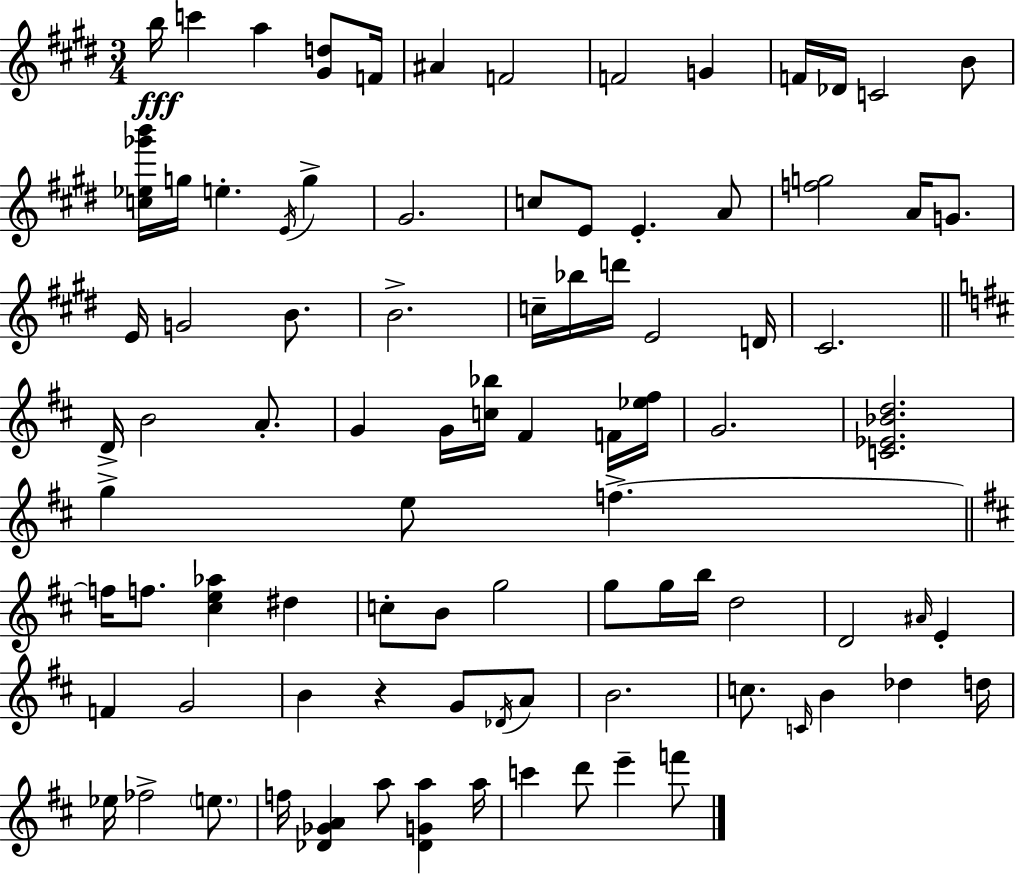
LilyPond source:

{
  \clef treble
  \numericTimeSignature
  \time 3/4
  \key e \major
  b''16\fff c'''4 a''4 <gis' d''>8 f'16 | ais'4 f'2 | f'2 g'4 | f'16 des'16 c'2 b'8 | \break <c'' ees'' ges''' b'''>16 g''16 e''4.-. \acciaccatura { e'16 } g''4-> | gis'2. | c''8 e'8 e'4.-. a'8 | <f'' g''>2 a'16 g'8. | \break e'16 g'2 b'8. | b'2.-> | c''16-- bes''16 d'''16 e'2 d'16 | cis'2. | \break \bar "||" \break \key b \minor d'16-> b'2 a'8.-. | g'4 g'16 <c'' bes''>16 fis'4 f'16 <ees'' fis''>16 | g'2. | <c' ees' bes' d''>2. | \break g''4-> e''8 f''4.->~ | \bar "||" \break \key d \major f''16 f''8. <cis'' e'' aes''>4 dis''4 | c''8-. b'8 g''2 | g''8 g''16 b''16 d''2 | d'2 \grace { ais'16 } e'4-. | \break f'4 g'2 | b'4 r4 g'8 \acciaccatura { des'16 } a'8 | b'2. | c''8. \grace { c'16 } b'4 des''4 d''16 | \break ees''16 fes''2-> \parenthesize e''8. | f''16 <des' ges' a'>4 a''8 <des' g' a''>4 a''16 | c'''4 d'''8 e'''4-- f'''8 | \bar "|."
}